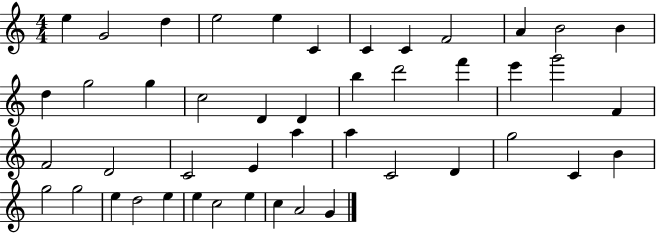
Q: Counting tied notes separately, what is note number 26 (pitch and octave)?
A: D4